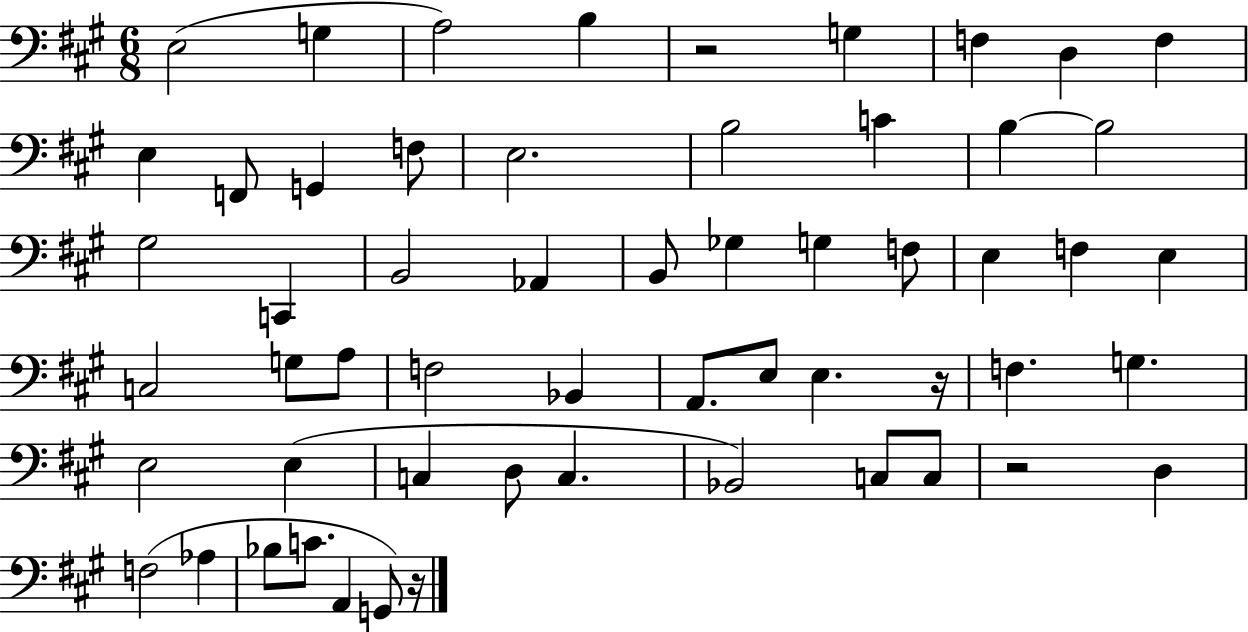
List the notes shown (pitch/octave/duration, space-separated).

E3/h G3/q A3/h B3/q R/h G3/q F3/q D3/q F3/q E3/q F2/e G2/q F3/e E3/h. B3/h C4/q B3/q B3/h G#3/h C2/q B2/h Ab2/q B2/e Gb3/q G3/q F3/e E3/q F3/q E3/q C3/h G3/e A3/e F3/h Bb2/q A2/e. E3/e E3/q. R/s F3/q. G3/q. E3/h E3/q C3/q D3/e C3/q. Bb2/h C3/e C3/e R/h D3/q F3/h Ab3/q Bb3/e C4/e. A2/q G2/e R/s